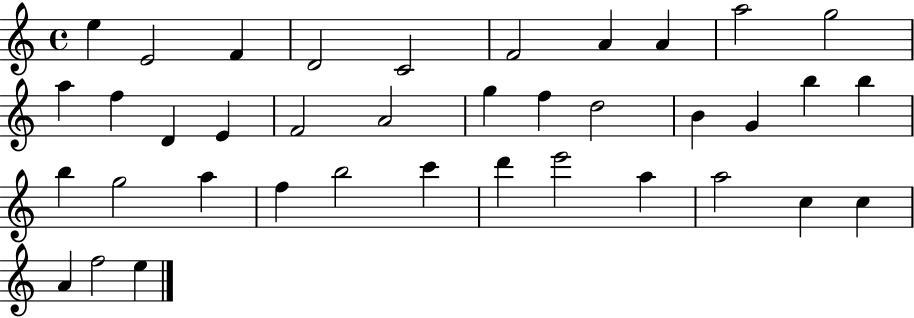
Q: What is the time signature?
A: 4/4